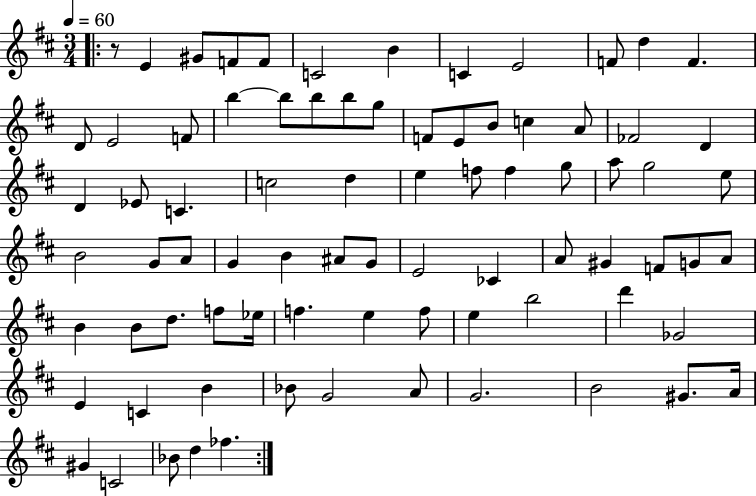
X:1
T:
M:3/4
L:1/8
Q:1/4=60
K:D
|: z E2 ^G =F =F | =C4 B2 | =C2 E4 | =F d2 =F3 |
D E4 =F | b2- b b b g | =F E B =c2 A | _F4 D2 |
D2 _E =C3 | =c4 d2 | e2 =f =f2 g | a g4 e |
B4 G A | G2 B2 ^A G | E4 _C2 | A ^G2 =F =G A |
B2 B d3/2 =f _e/2 | =f3 e2 =f | e2 b4 | d'2 _G4 |
E2 =C2 B2 | _B G4 A | G6 | B4 ^G3/2 A/2 |
^G2 =C4 | _B d2 _f3 :|